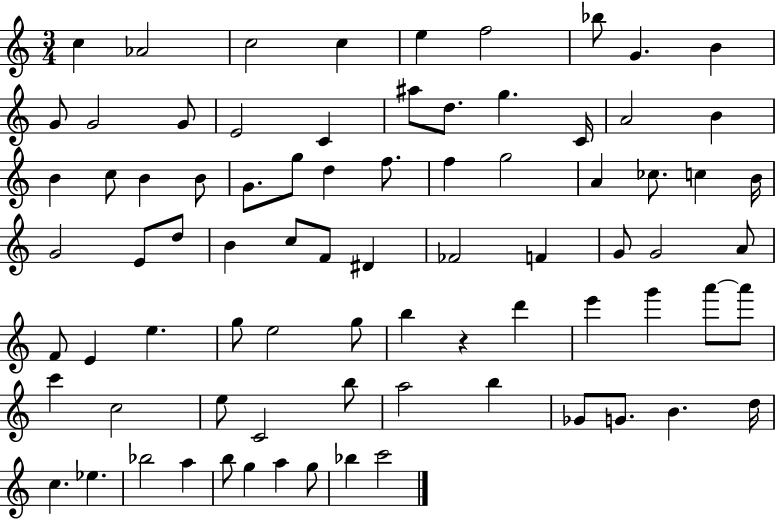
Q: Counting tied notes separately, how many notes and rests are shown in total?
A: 80